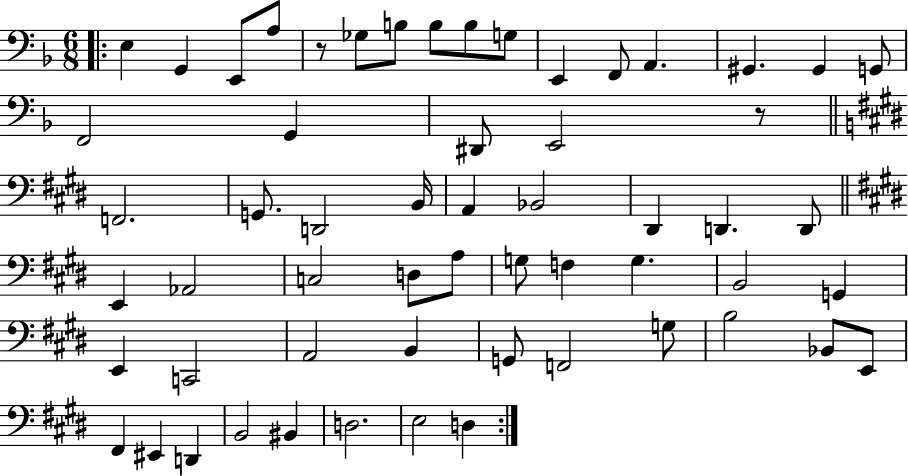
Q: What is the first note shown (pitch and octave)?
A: E3